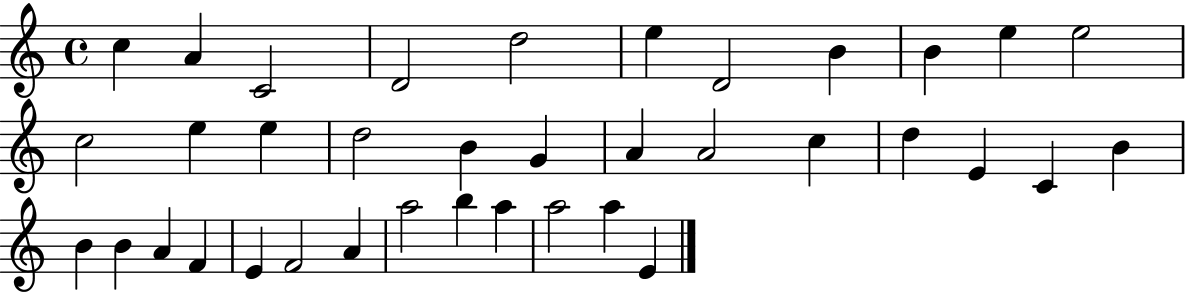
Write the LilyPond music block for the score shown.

{
  \clef treble
  \time 4/4
  \defaultTimeSignature
  \key c \major
  c''4 a'4 c'2 | d'2 d''2 | e''4 d'2 b'4 | b'4 e''4 e''2 | \break c''2 e''4 e''4 | d''2 b'4 g'4 | a'4 a'2 c''4 | d''4 e'4 c'4 b'4 | \break b'4 b'4 a'4 f'4 | e'4 f'2 a'4 | a''2 b''4 a''4 | a''2 a''4 e'4 | \break \bar "|."
}